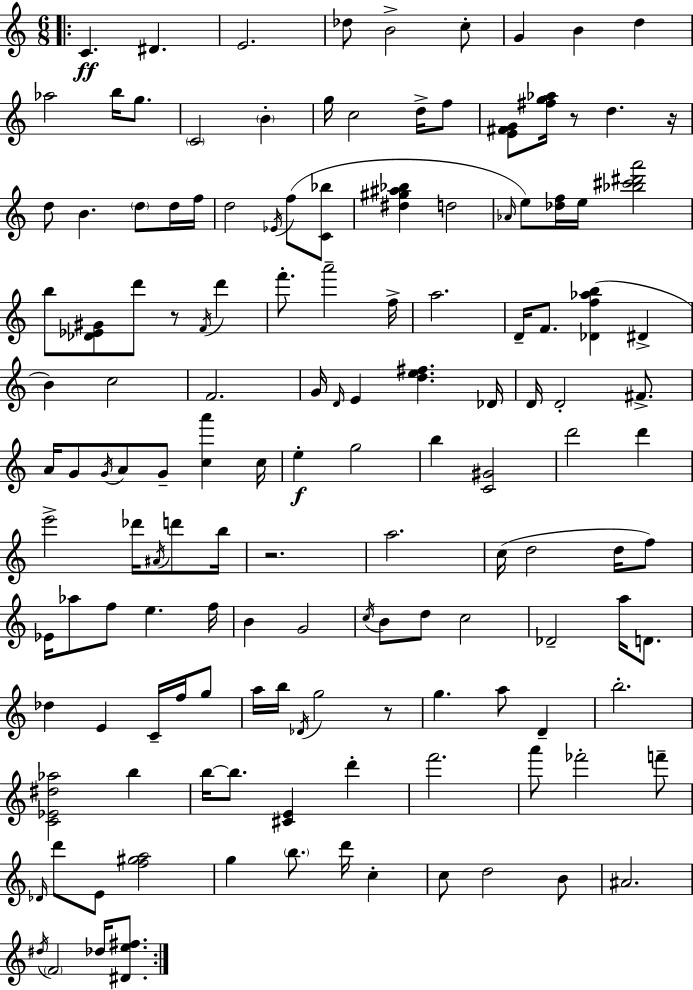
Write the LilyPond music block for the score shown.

{
  \clef treble
  \numericTimeSignature
  \time 6/8
  \key c \major
  \repeat volta 2 { \bar ".|:" c'4.\ff dis'4. | e'2. | des''8 b'2-> c''8-. | g'4 b'4 d''4 | \break aes''2 b''16 g''8. | \parenthesize c'2 \parenthesize b'4-. | g''16 c''2 d''16-> f''8 | <e' fis' g'>8 <fis'' g'' aes''>16 r8 d''4. r16 | \break d''8 b'4. \parenthesize d''8 d''16 f''16 | d''2 \acciaccatura { ees'16 } f''8( <c' bes''>8 | <dis'' gis'' ais'' bes''>4 d''2 | \grace { aes'16 } e''8) <des'' f''>16 e''16 <bes'' cis''' dis''' a'''>2 | \break b''8 <des' ees' gis'>8 d'''8 r8 \acciaccatura { f'16 } d'''4 | f'''8.-. a'''2-- f''16-> | a''2. | d'16-- f'8. <des' f'' aes'' b''>4( dis'4-> | \break b'4) c''2 | f'2. | g'16 \grace { d'16 } e'4 <d'' e'' fis''>4. des'16 | d'16 d'2-. fis'8.-> | \break a'16 g'8 \acciaccatura { g'16 } a'8 g'8-- <c'' a'''>4 c''16 | e''4-.\f g''2 | b''4 <c' gis'>2 | d'''2 d'''4 | \break e'''2-> des'''16 \acciaccatura { ais'16 } d'''8 b''16 | r2. | a''2. | c''16( d''2 d''16 f''8) | \break ees'16 aes''8 f''8 e''4. f''16 | b'4 g'2 | \acciaccatura { c''16 } b'8 d''8 c''2 | des'2-- a''16 d'8. | \break des''4 e'4 c'16-- f''16 g''8 | a''16 b''16 \acciaccatura { des'16 } g''2 r8 | g''4. a''8 d'4-- | b''2.-. | \break <c' ees' dis'' aes''>2 b''4 | b''16~ b''8. <cis' e'>4 d'''4-. | f'''2. | a'''8 fes'''2-. f'''8-- | \break \grace { des'16 } d'''8 e'8 <f'' gis'' a''>2 | g''4 \parenthesize b''8. d'''16 c''4-. | c''8 d''2 b'8 | ais'2. | \break \acciaccatura { dis''16 } \parenthesize f'2 des''16 <dis' e'' fis''>8. | }
}